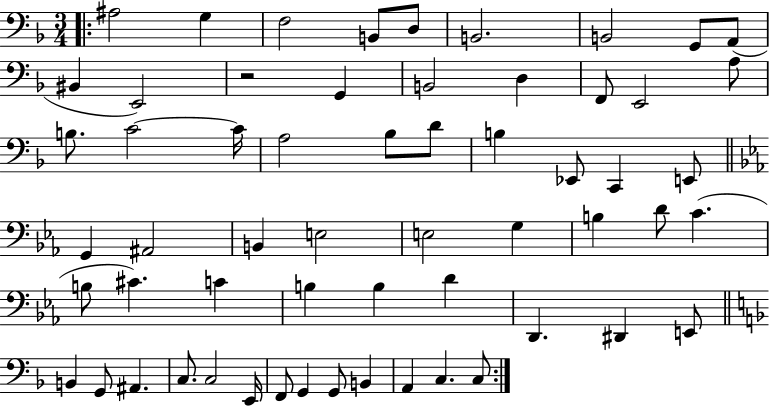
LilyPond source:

{
  \clef bass
  \numericTimeSignature
  \time 3/4
  \key f \major
  \repeat volta 2 { \bar ".|:" ais2 g4 | f2 b,8 d8 | b,2. | b,2 g,8 a,8( | \break bis,4 e,2) | r2 g,4 | b,2 d4 | f,8 e,2 a8 | \break b8. c'2~ c'16 | a2 bes8 d'8 | b4 ees,8 c,4 e,8 | \bar "||" \break \key ees \major g,4 ais,2 | b,4 e2 | e2 g4 | b4 d'8 c'4.( | \break b8 cis'4.) c'4 | b4 b4 d'4 | d,4. dis,4 e,8 | \bar "||" \break \key f \major b,4 g,8 ais,4. | c8. c2 e,16 | f,8 g,4 g,8 b,4 | a,4 c4. c8 | \break }
}